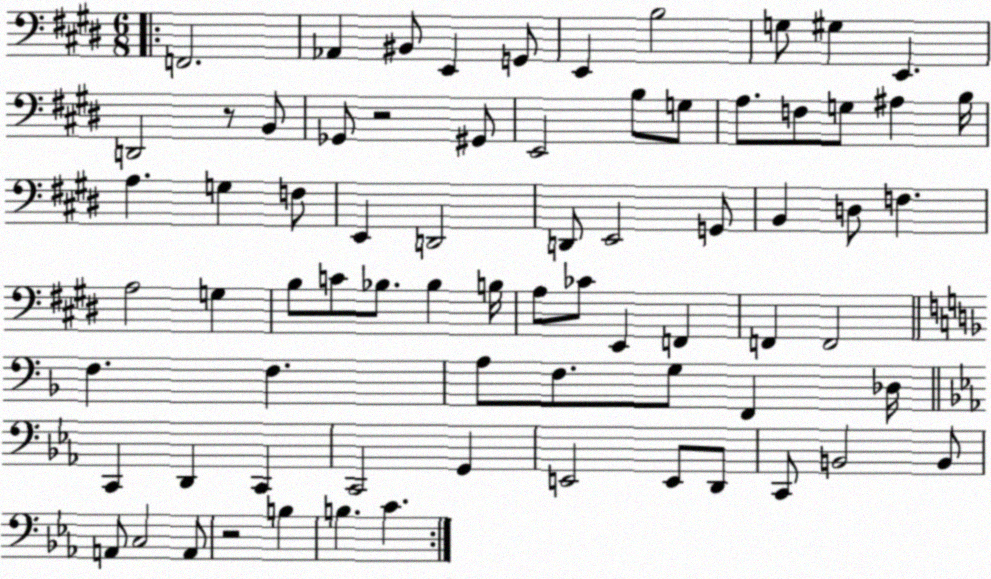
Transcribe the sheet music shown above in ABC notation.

X:1
T:
M:6/8
L:1/8
K:E clef=bass
|: =F,,6 | _A,,2 ^B,, E,,2 =G,, | E,,2 B,4 | =G, ^G,2 E,,3 |
=D,,4 z B,, | _G,, z4 ^G,, | E,,4 B, =G, | A,3/2 =F, =G, ^A,2 B,/2 |
A,3 =G,2 =F, | E,,2 =D,,4 | =D,, E,,4 =G,, | B,,2 =D, =F,3 |
A,4 =G,2 | B, =C _B,3/2 _B,2 =B,/2 | A, _C E,,2 =F,,2 | =F,,2 =F,,4 ||
K:F clef=bass
F,3 F,3 | A, F,3/2 G, F,,2 _D,/2 ||
K:Cm clef=bass
C,,2 D,,2 C,,2 | C,,4 G,,2 | =E,,4 =E,, D,, | C,, =B,,4 =B,, |
=A,, C,4 =A,, | z4 =B,2 | =B,3 C3 :|